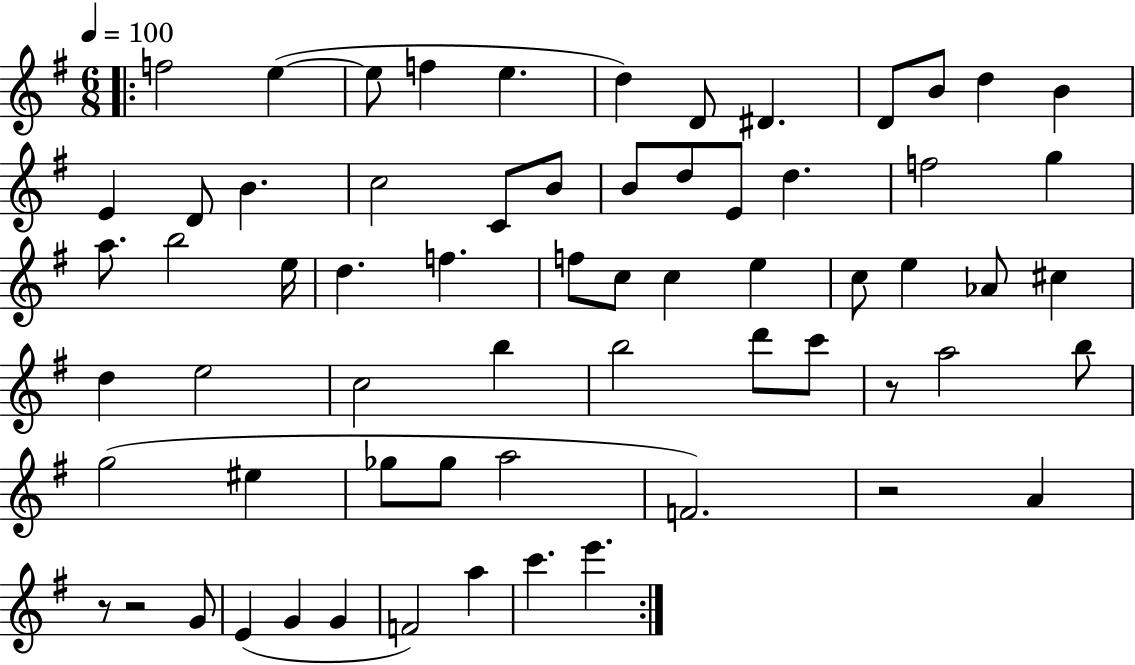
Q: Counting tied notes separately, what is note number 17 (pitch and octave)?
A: C4